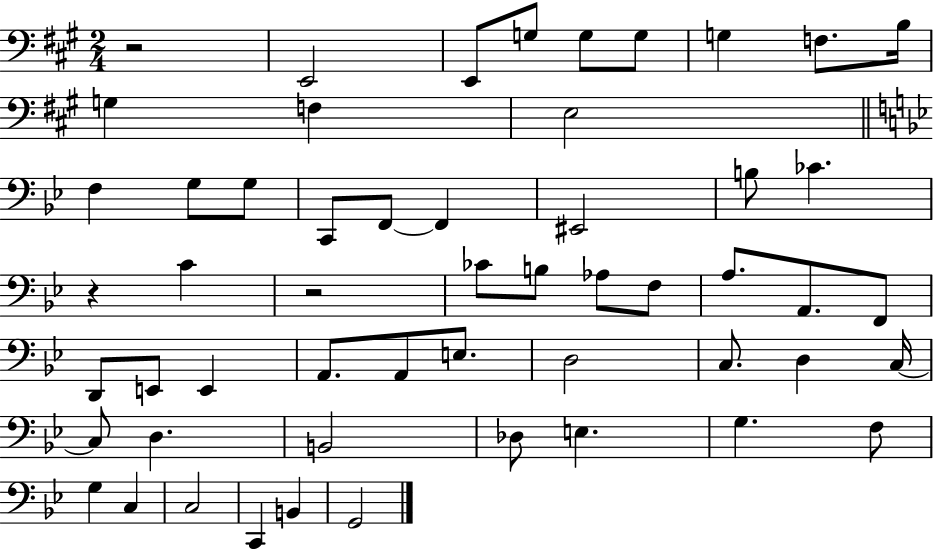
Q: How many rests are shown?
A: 3